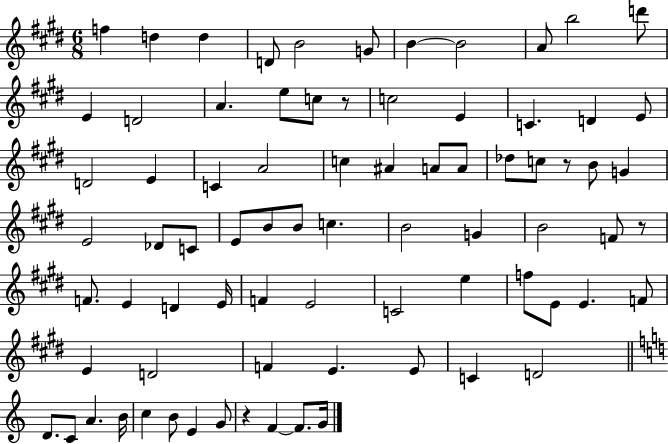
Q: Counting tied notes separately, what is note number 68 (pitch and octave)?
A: C5